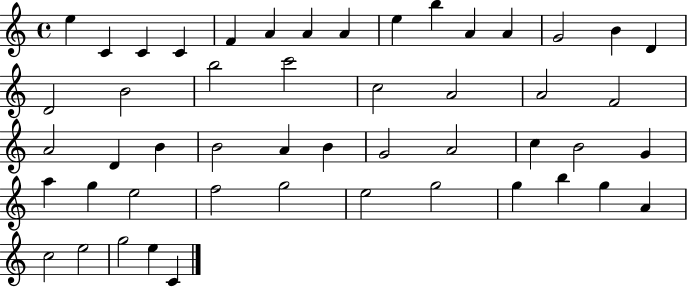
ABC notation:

X:1
T:
M:C
L:1/8
K:C
e2 C2 C2 C2 | F2 A2 A2 A2 | e2 b2 A2 A2 | G4 B2 D2 |
D4 B4 | b4 c'4 | c4 A4 | A4 F4 |
A4 D2 B2 | B4 A2 B2 | G4 A4 | c2 B4 G2 |
a2 g2 e4 | f4 g4 | e4 g4 | g2 b2 g2 A2 |
c4 e4 | g4 e2 C2 |]